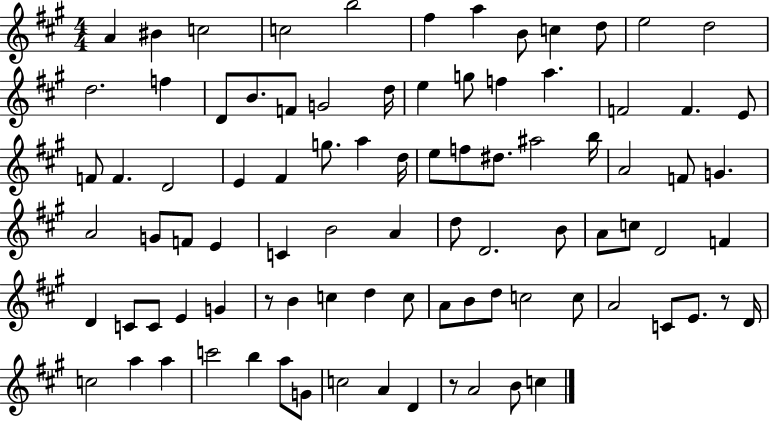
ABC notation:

X:1
T:
M:4/4
L:1/8
K:A
A2 ^B2 =c4 | =c4 b4 | f2 a2 B =c2 d | e4 d4 |
d6 =f2 | D B3/2 =F =G4 d/2 | e2 =g =f2 a3 | =F4 =F3 E |
=F =F3 D4 | E2 F2 =g3/2 a2 d/2 | e =f ^d3/2 ^a4 b/2 | A4 =F =G3 |
A4 =G =F E2 | =C2 B4 A2 | d D6 B | A =c D4 =F2 |
D2 =C =C E2 =G2 | z B2 =c2 d2 =c | A B d =c4 =c | A4 =C E3/2 z D/2 |
=c4 a2 a2 | =c'4 b2 a =G | =c4 A2 D2 | z A4 B =c2 |]